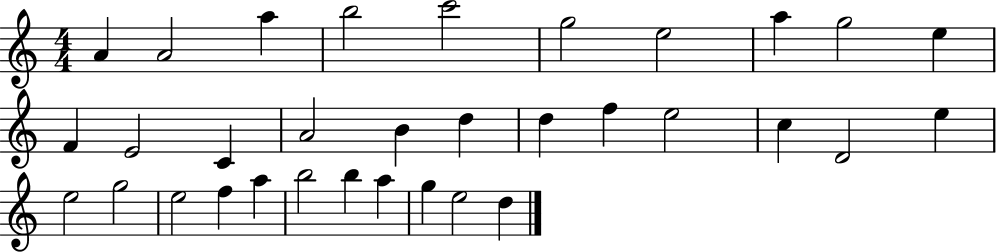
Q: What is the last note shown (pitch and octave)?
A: D5